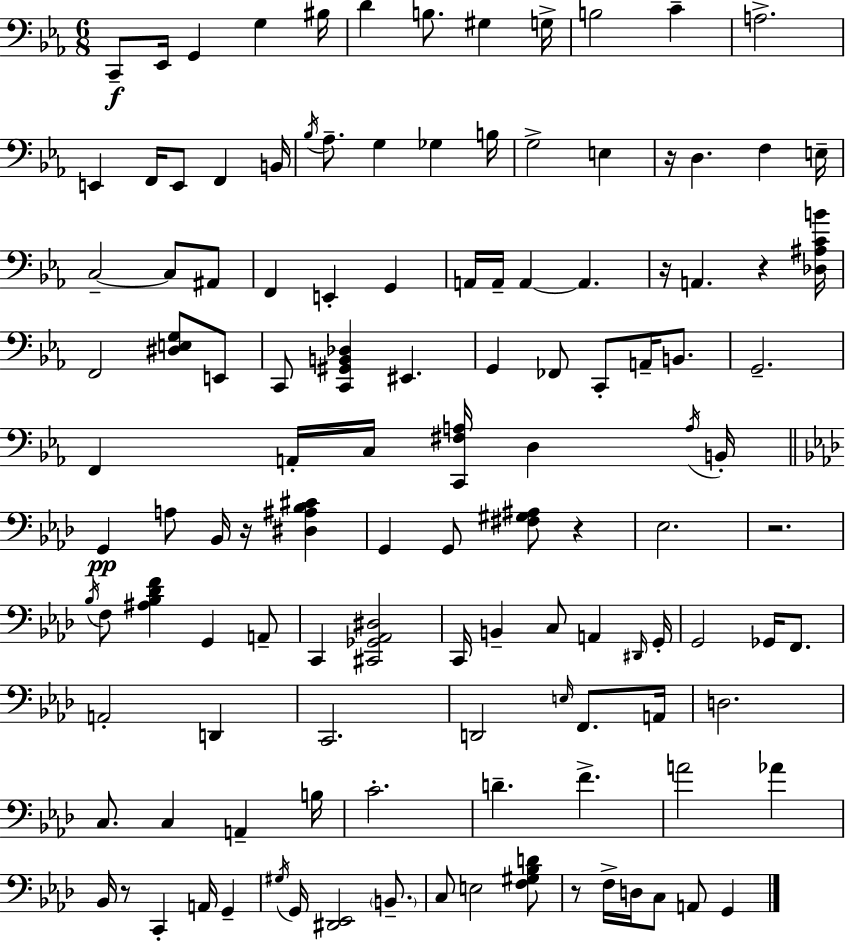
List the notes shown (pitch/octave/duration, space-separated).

C2/e Eb2/s G2/q G3/q B#3/s D4/q B3/e. G#3/q G3/s B3/h C4/q A3/h. E2/q F2/s E2/e F2/q B2/s {Bb3/s} Ab3/e. G3/q Gb3/q B3/s G3/h E3/q R/s D3/q. F3/q E3/s C3/h C3/e A#2/e F2/q E2/q G2/q A2/s A2/s A2/q A2/q. R/s A2/q. R/q [Db3,A#3,C4,B4]/s F2/h [D#3,E3,G3]/e E2/e C2/e [C2,G#2,B2,Db3]/q E#2/q. G2/q Fb2/e C2/e A2/s B2/e. G2/h. F2/q A2/s C3/s [C2,F#3,A3]/s D3/q {A3/s} B2/s G2/q A3/e Bb2/s R/s [D#3,A#3,Bb3,C#4]/q G2/q G2/e [F#3,G#3,A#3]/e R/q Eb3/h. R/h. {Bb3/s} F3/e [A#3,Bb3,Db4,F4]/q G2/q A2/e C2/q [C#2,Gb2,Ab2,D#3]/h C2/s B2/q C3/e A2/q {D#2/s} G2/s G2/h Gb2/s F2/e. A2/h D2/q C2/h. D2/h {E3/s} F2/e. A2/s D3/h. C3/e. C3/q A2/q B3/s C4/h. D4/q. F4/q. A4/h Ab4/q Bb2/s R/e C2/q A2/s G2/q {G#3/s} G2/s [D#2,Eb2]/h B2/e. C3/e E3/h [F3,G#3,Bb3,D4]/e R/e F3/s D3/s C3/e A2/e G2/q